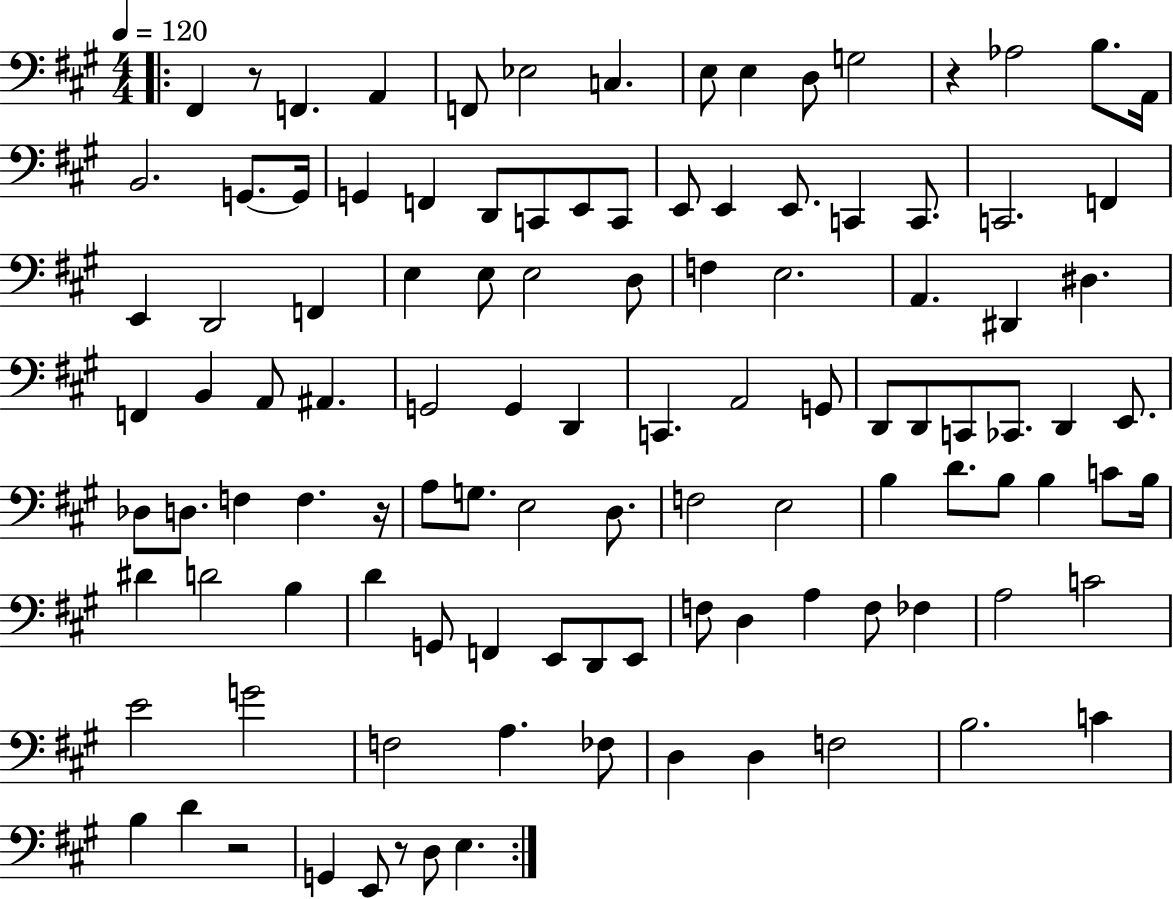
X:1
T:
M:4/4
L:1/8
Q:1/4=120
K:A clef=bass
|: F,,2 z =F,,3 A,,2 | =F,, _E,4 =C,3 | E, E,2 D, =G,4 | z2 _A,4 B,3/2 =A,,/2 |
B,,6 =G,,3/2- =G,,/2 | =G,,2 =F,,2 D,, =C,, E,, =C,, | E,, E,,2 E,,3/2 =C,,2 =C,,3/2 | =C,,6 =F,,2 |
E,,2 D,,4 =F,,2 | E,2 E, E,4 D, | =F,2 E,6 | A,,3 ^D,,2 ^D,3 |
=F,,2 B,,2 A,, ^A,,3 | =G,,4 =G,,2 D,,2 | =C,,3 A,,4 =G,, | D,, D,, =C,, _C,,3/2 D,,2 E,,3/2 |
_D, =D,3/2 =F,2 =F,3 z/2 | A, =G,3/2 E,4 D,3/2 | =F,4 E,4 | B,2 D3/2 B, B,2 =C B,/2 |
^D2 =D4 B,2 | D2 =G,, =F,,2 E,, D,, E,, | =F, D,2 A,2 =F, _F,2 | A,4 =C4 |
E4 =G4 | =F,4 A,3 _F, | D,2 D,2 =F,4 | B,6 =C2 |
B,2 D2 z4 | =G,,2 E,, z D, E,3 :|